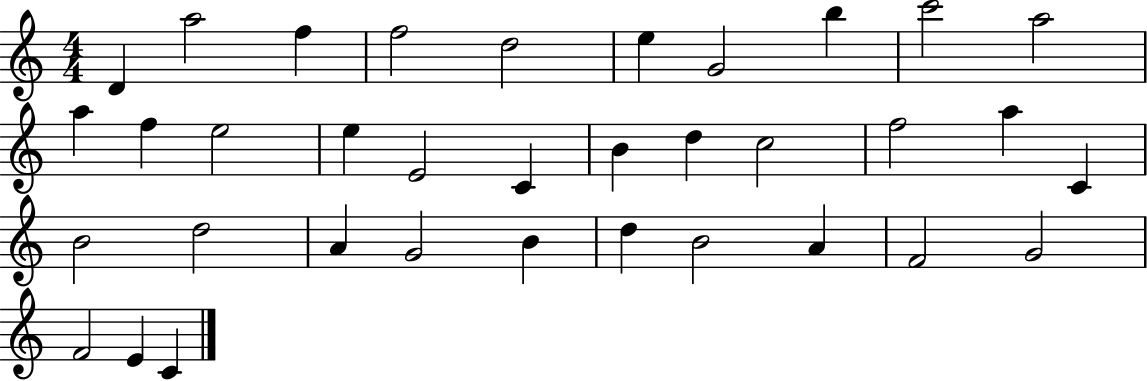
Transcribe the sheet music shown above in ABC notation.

X:1
T:
M:4/4
L:1/8
K:C
D2 a4 f2 | f4 d4 | e2 G4 b2 | c'4 a4 |
a2 f2 e4 | e2 E4 C2 | B2 d2 c4 | f4 a2 C2 |
B4 d4 | A2 G4 B2 | d2 B4 A2 | F4 G4 |
F4 E2 C2 |]